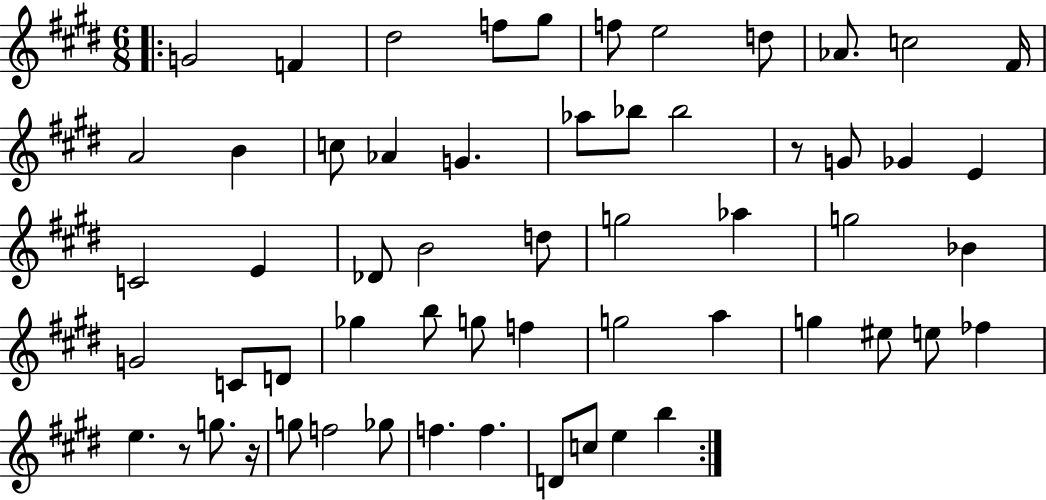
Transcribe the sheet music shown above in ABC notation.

X:1
T:
M:6/8
L:1/8
K:E
|: =G4 =F2 | d4 =f g | =f e4 =d | _A3/2 =c4 F/2 |
A4 B2 | =c _A2 =G3 | _a _b _b4 | z =G _G2 E2 |
=C4 E2 | _D B4 =d | =g4 _a2 | =g4 _B2 |
=G4 =C =D | _g2 b =g =f2 | =g4 a2 | =g2 ^e =e _f2 |
e3 z =g3/2 z/2 | =g =f4 _g | =f3 =f3 | =D =c e2 b2 :|